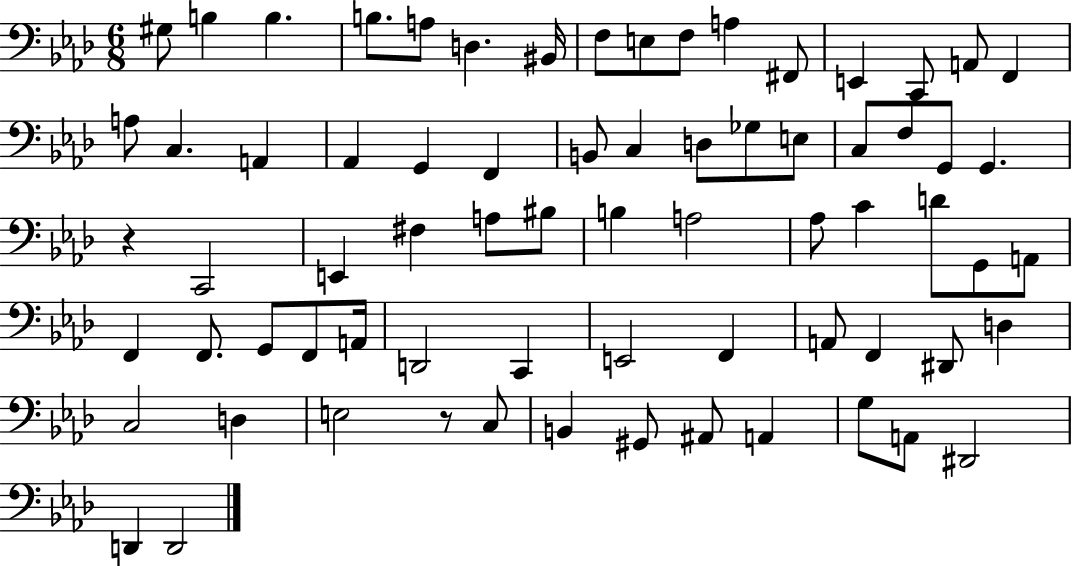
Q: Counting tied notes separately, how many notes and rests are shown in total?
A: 71